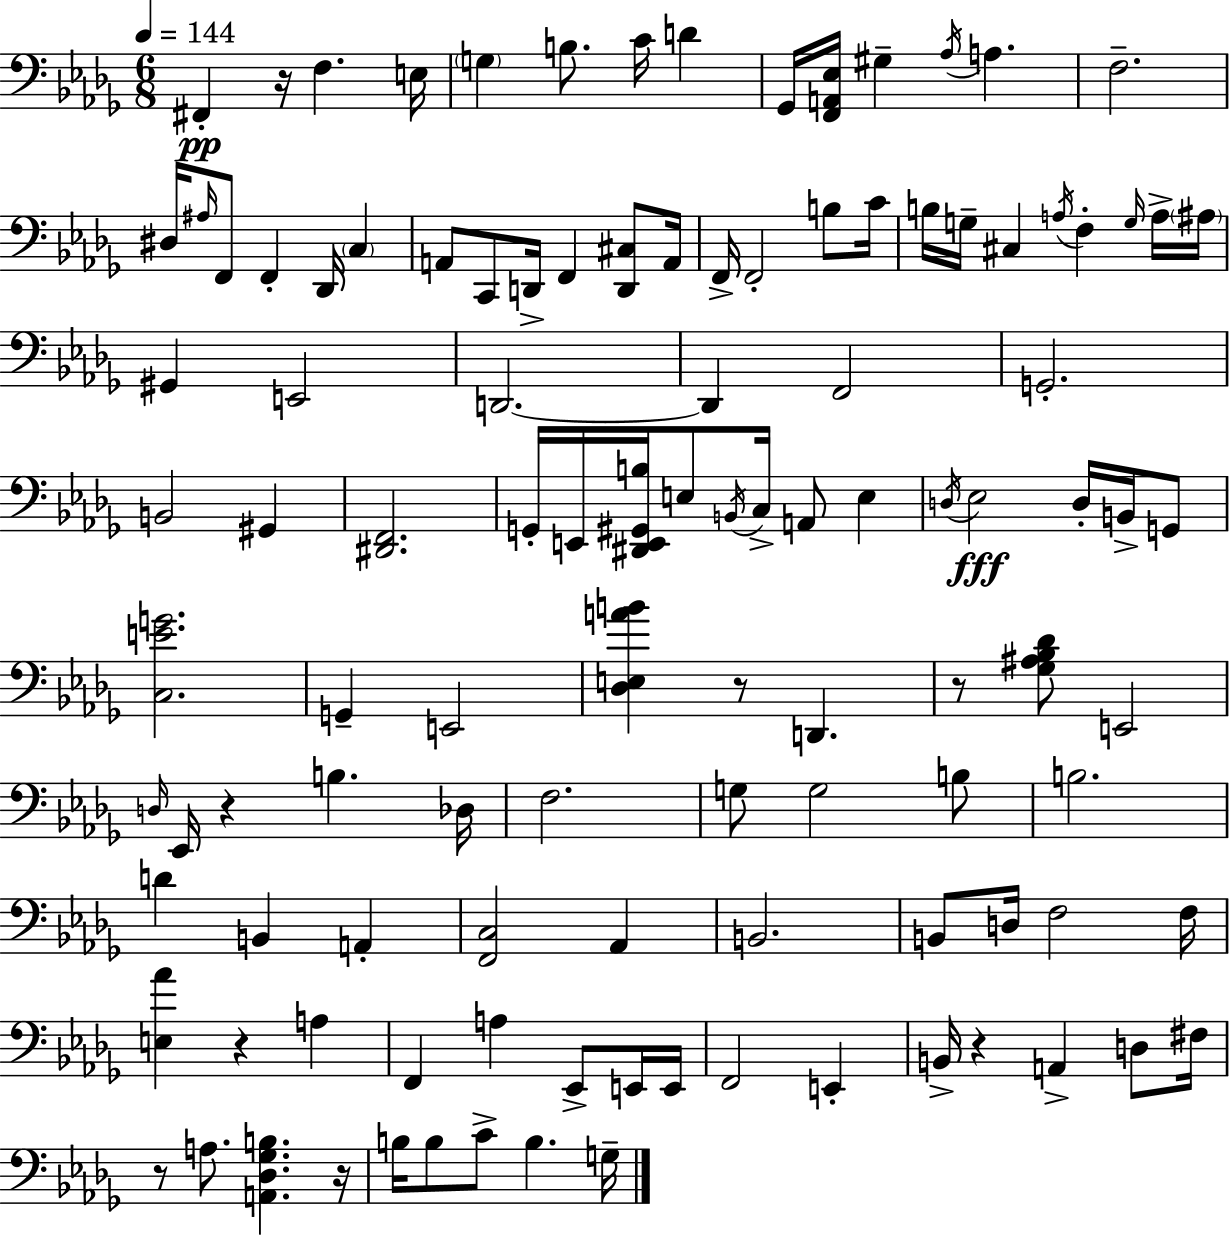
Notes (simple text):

F#2/q R/s F3/q. E3/s G3/q B3/e. C4/s D4/q Gb2/s [F2,A2,Eb3]/s G#3/q {Ab3/s} A3/q. F3/h. D#3/s {A#3/s} F2/e F2/q Db2/s C3/q A2/e C2/e D2/s F2/q [D2,C#3]/e A2/s F2/s F2/h B3/e C4/s B3/s G3/s C#3/q {A3/s} F3/q {G3/s} A3/s A#3/s G#2/q E2/h D2/h. D2/q F2/h G2/h. B2/h G#2/q [D#2,F2]/h. G2/s E2/s [D#2,E2,G#2,B3]/s E3/e {B2/s} C3/s A2/e E3/q {D3/s} Eb3/h D3/s B2/s G2/e [C3,E4,G4]/h. G2/q E2/h [Db3,E3,A4,B4]/q R/e D2/q. R/e [Gb3,A#3,Bb3,Db4]/e E2/h {D3/s} Eb2/s R/q B3/q. Db3/s F3/h. G3/e G3/h B3/e B3/h. D4/q B2/q A2/q [F2,C3]/h Ab2/q B2/h. B2/e D3/s F3/h F3/s [E3,Ab4]/q R/q A3/q F2/q A3/q Eb2/e E2/s E2/s F2/h E2/q B2/s R/q A2/q D3/e F#3/s R/e A3/e. [A2,Db3,Gb3,B3]/q. R/s B3/s B3/e C4/e B3/q. G3/s